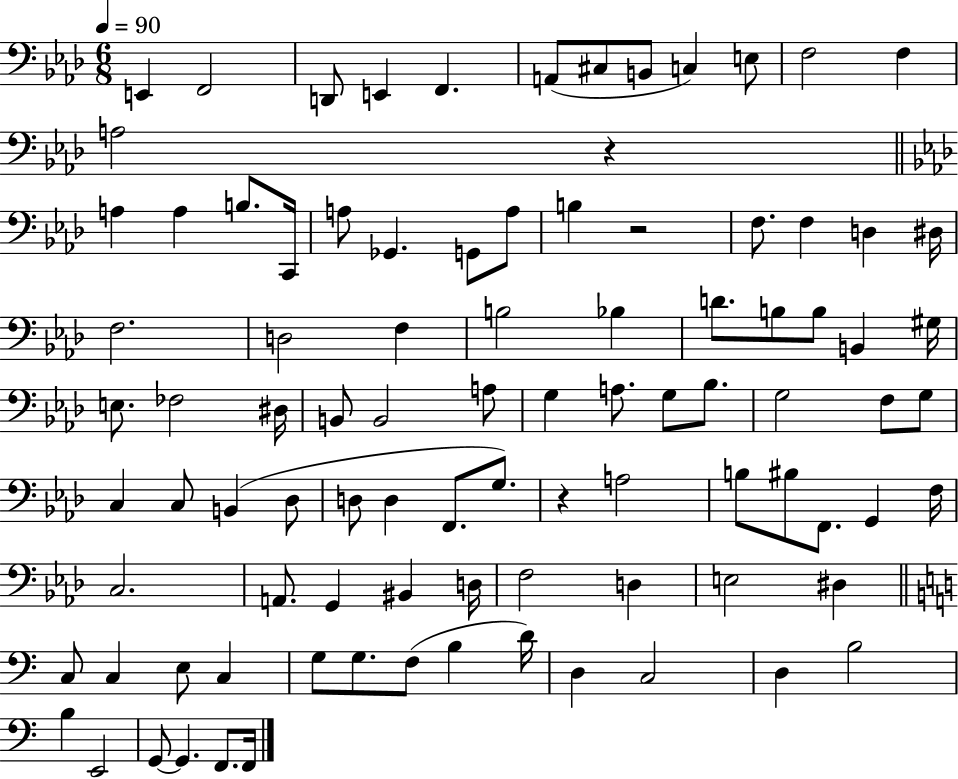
X:1
T:
M:6/8
L:1/8
Q:1/4=90
K:Ab clef=bass
=E,,2 F,,4 | =D,, =E,,2 F,,3 | (=A,, ^C, =B,, =C,2) =E, | F,4 F,2 |
=A,4 z2 ||
K:Fm clef=bass
=A,2 =A,2 =B,3/2 C,,/2 | =A, _G,,3 =G,, =A, | =B,2 z4 | F,3/2 F,2 =D,2 ^D,/2 |
F,6 | =D,4 F,2 | =B,4 _B,2 | =D3/2 =B, =B, =B,,2 ^G,/2 |
=E,3/2 _F,4 ^D,/2 | =B,, =B,,4 =A, | G,2 =A,3/2 G, B,3/2 | G,4 F, G, |
C,2 C, (=B,,2 D, | =D, =D,2 F,,3/2 G,3/2) | z2 =A,4 | =B, ^B, F,,3/2 G,,2 F,/2 |
C,6 | =A,,3/2 G,,2 ^B,,2 =D,/2 | F,4 =D,2 | =E,4 ^D,2 ||
K:Am clef=bass
C, C,2 E, C,2 | G, G,3/2 (F, B,2 D/2) | D,2 C,4 | D,2 B,4 |
B,2 E,,4 | G,,- G,,3 F,,3/2 F,,/2 |]